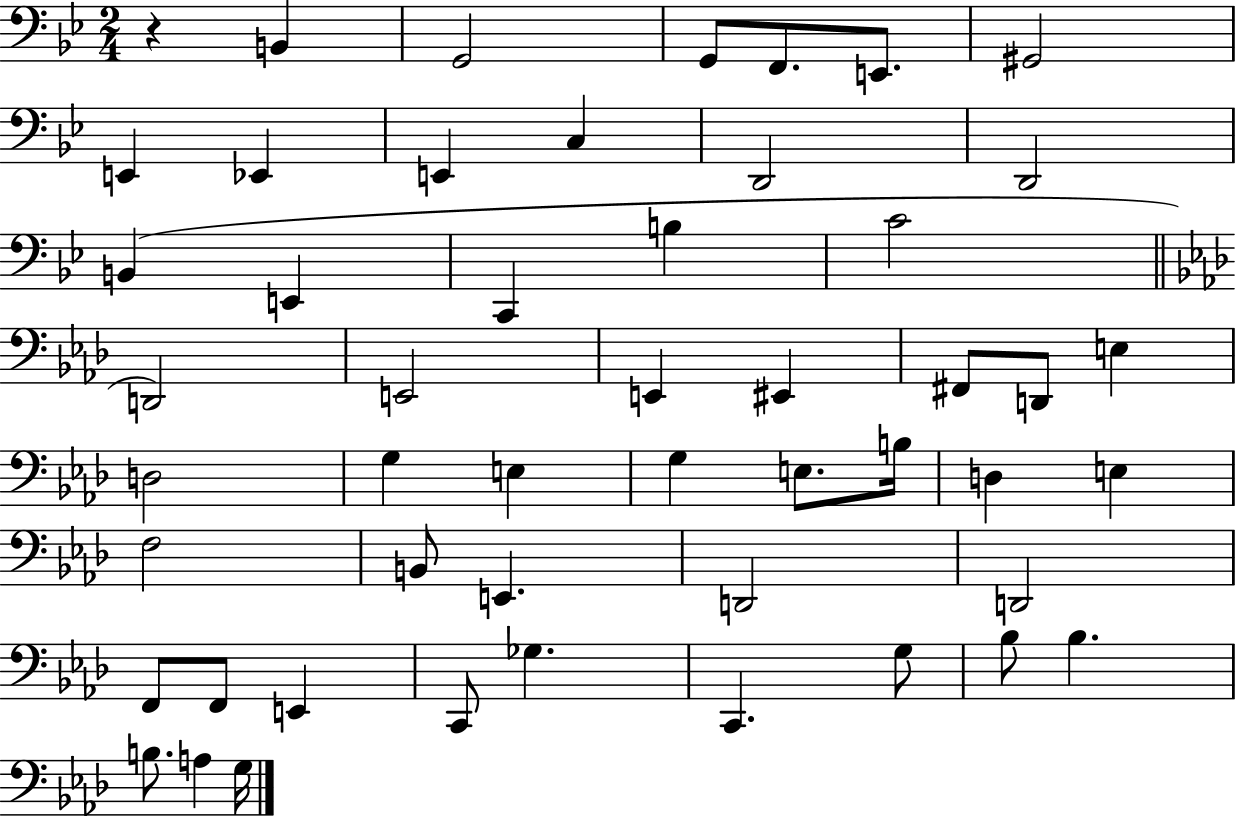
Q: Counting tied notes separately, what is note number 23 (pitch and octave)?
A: D2